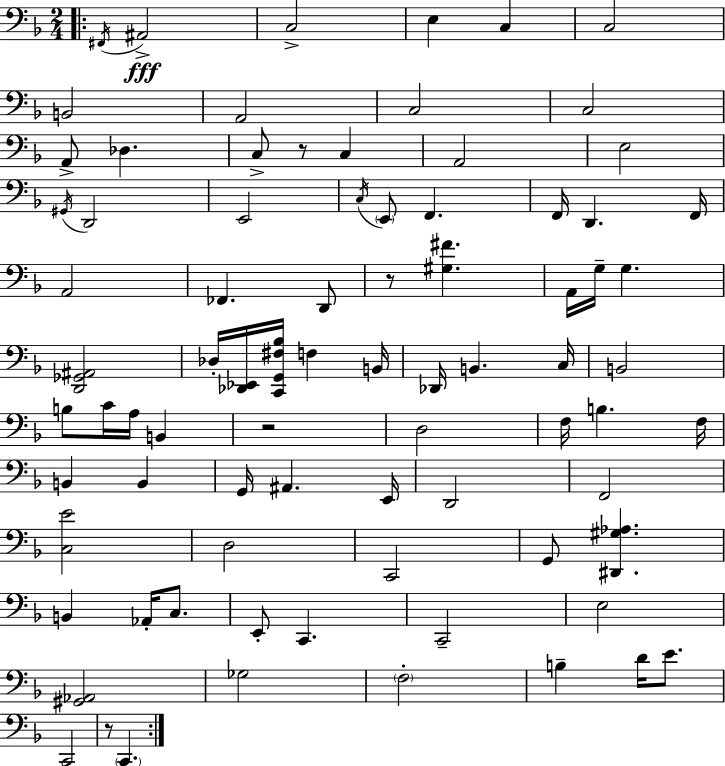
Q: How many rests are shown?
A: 4